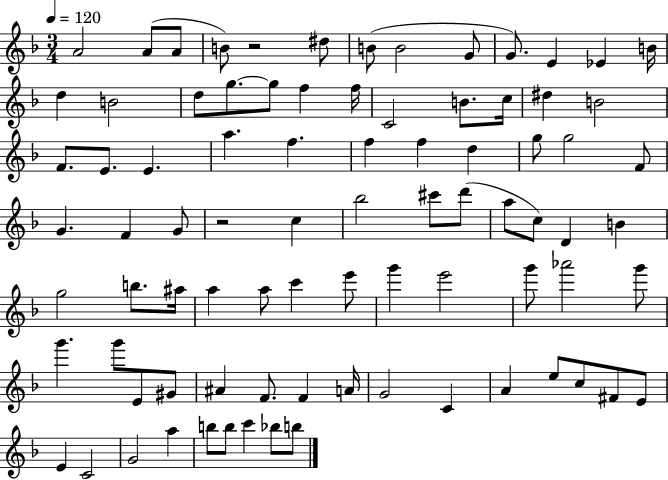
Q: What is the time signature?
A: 3/4